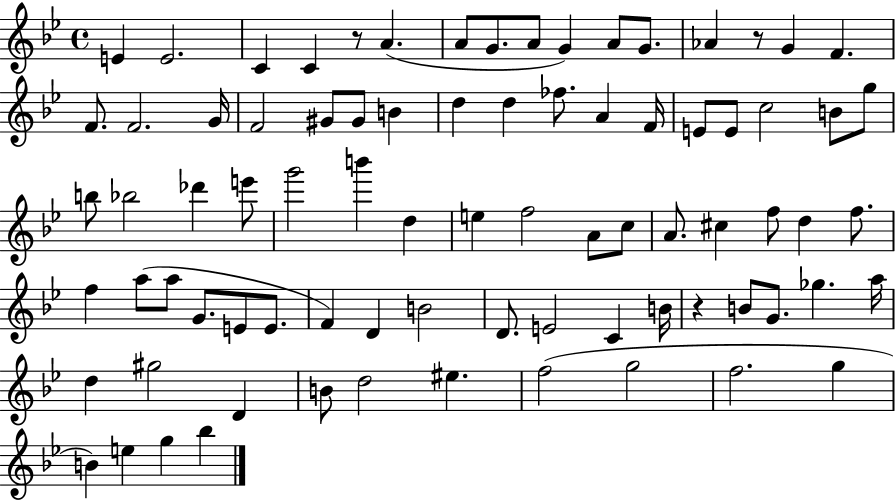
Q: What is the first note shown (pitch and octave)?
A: E4